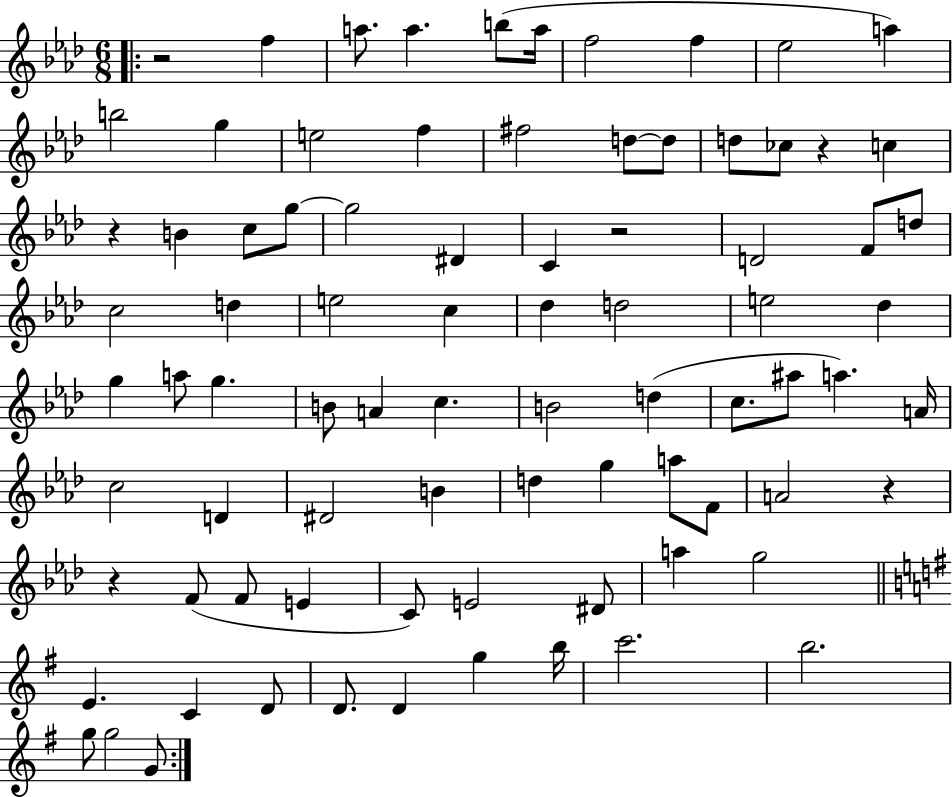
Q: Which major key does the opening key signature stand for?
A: Ab major